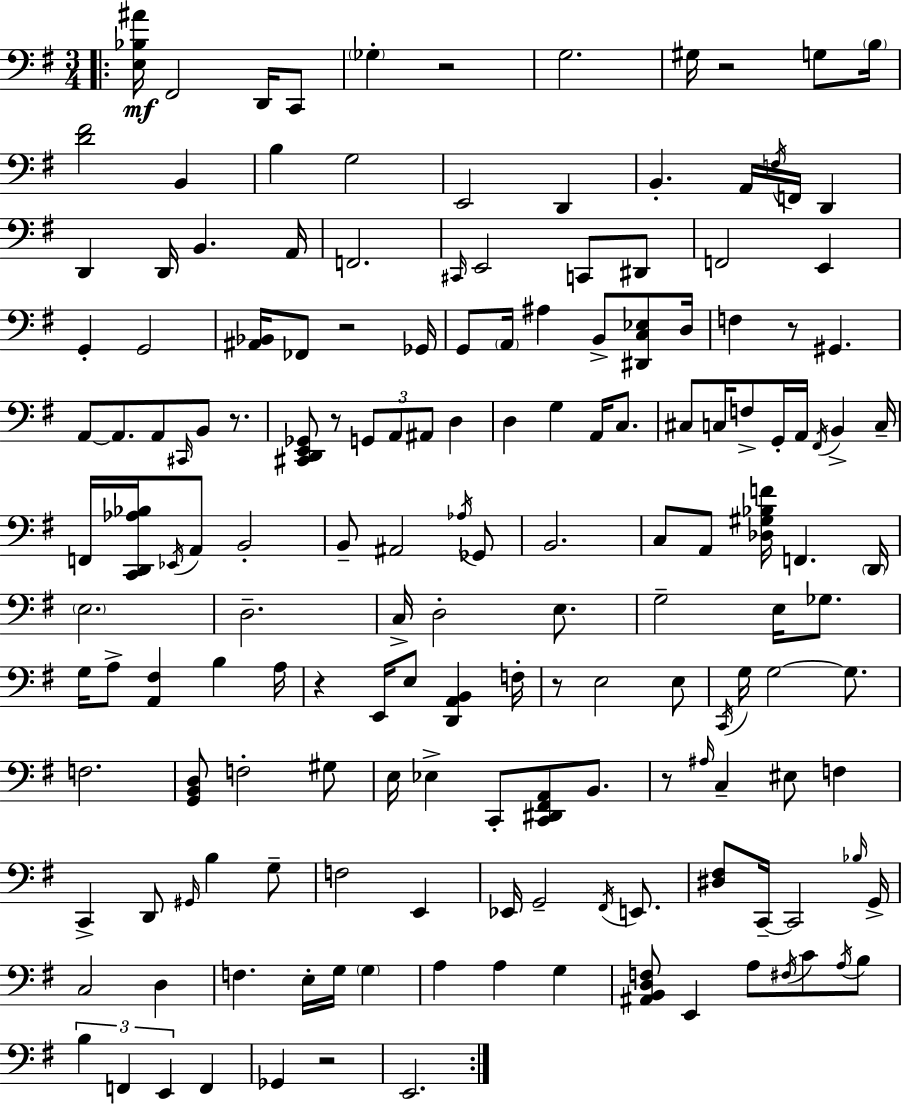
X:1
T:
M:3/4
L:1/8
K:G clef=bass
|: !mf![E,_B,^A]/2 F,,4 D,,/2 C,, | ._G,2 z4 | G,6 | ^G,/2 z4 =G, B,/2 |
[DF]4 B,,2 | B,2 G,4 | E,,4 D,,2 | .B,,3 A,,/2 {/=F,/2} =F,,/2 D,,2 |
D,,2 D,,/2 B,,3 A,,/2 | =F,,6 | {^C,,/2} E,,4 =C,, ^D,, | =F,,4 E,,2 |
.G,,2 G,,4 | [^A,,_B,,]/2 _F,, z4 _G,,/2 | G,, A,,/2 ^A,2 !accent!B,, [^D,,C,_E,] =D,/2 | =F,2 z ^G,,3 |
A,,- A,,3/2 A,, {^C,,/2} B,, z3/2 | [^C,,D,,E,,_G,,] z (3=G,, A,, ^A,, D,2 | D,2 G,2 A,,/2 C,3/2 | ^C, =C,/2 !accent!=F, .G,,/2 A,,/2 {/^F,,/2} !accent!B,,2 !tenuto!=C,/2 |
=F,,/2 [C,,D,,_A,_B,]/2 {/_E,,/2} =A,, .=B,,4 | !tenuto!B,, ^A,,4 {/_A,/2} _G,, | B,,6 | C, A,, [_D,^G,_B,=F]/2 =F,,3 =D,,/2 |
E,6 | !tenuto!D,6 | !accent!C,/2 .D,4 E,3/2 | !tenuto!G,4 E,/2 _G,3/2 |
G,/2 !accent!A, [A,,F,]2 B,2 A,/2 | z2 E,,/2 E, [D,,A,,B,,]2 .=F,/2 | z E,4 E, | {/C,,/2} G,/2 G,4- G,3/2 |
=F,6 | [G,,B,,D,] .=F,4 ^G, | E,/2 !accent!_E,2 .C,, [C,,^D,,F,,A,,] B,,3/2 | z {^A,/2} !tenuto!C,2 ^E, =F,2 |
!accent!C,,2 D,, {^G,,/2} B,2 !tenuto!=G, | =F,4 E,,2 | _E,,/2 !tenuto!G,,4 {/F,,/2} =E,,3/2 | [^D,F,] !tenuto!C,,/2- C,,4 {_B,/2} !accent!G,,/2 |
C,4 D,2 | =F,3 .E,/2 G,/2 G,2 | A,2 A,2 G,2 | [^A,,B,,D,=F,] E,,2 =A, {/^F,/2} C {/=A,/2} B, |
(3B,2 =F,,2 E,,2 =F,,2 | _G,,2 z4 | E,,6 :|